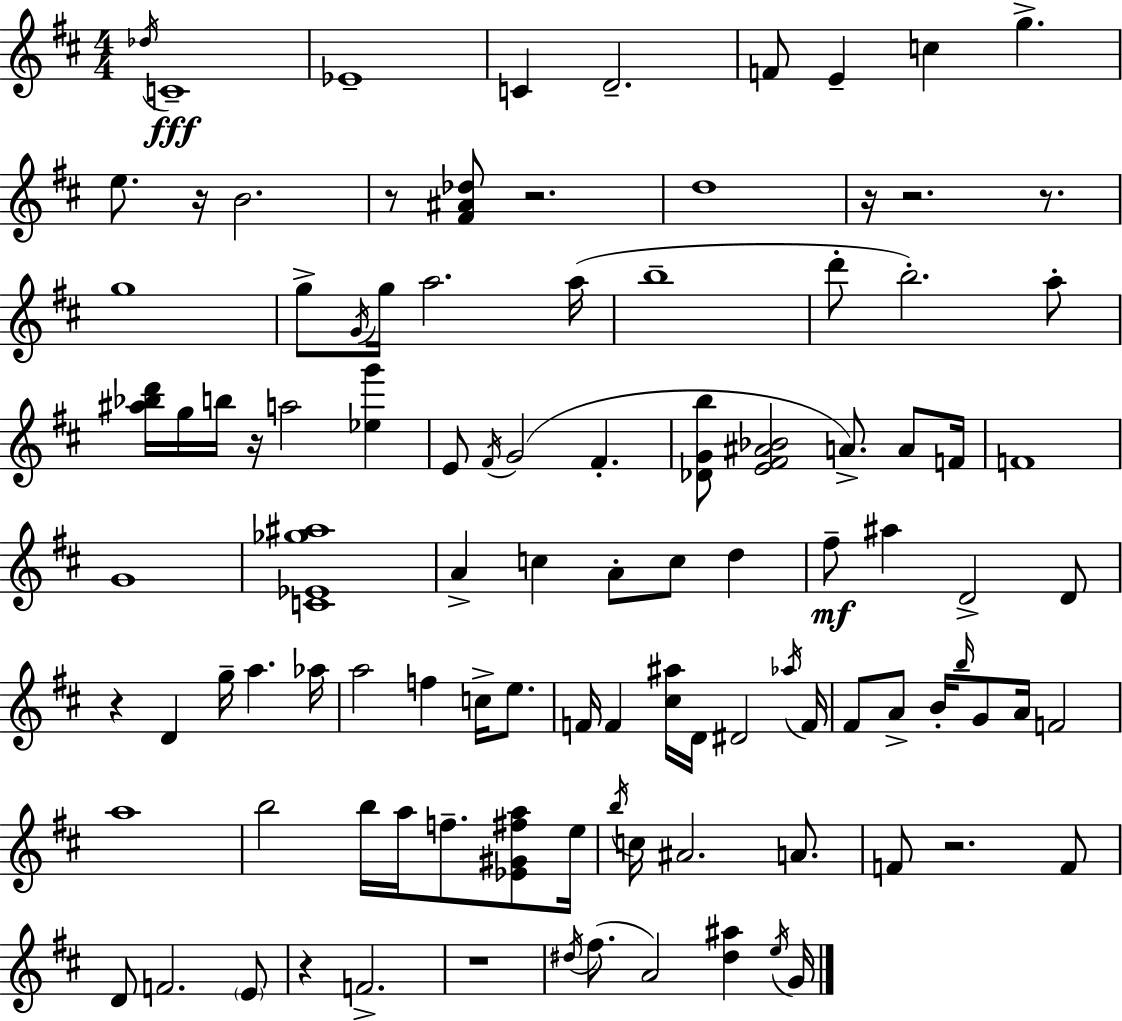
X:1
T:
M:4/4
L:1/8
K:D
{/_d/2} !fff!!tenuto!=C8 | !tenuto!_E8 | =C2 !tenuto!D6 | =F !tenuto!E2 =c2 !accent!g3 |
e3/2 z/2 B6 | z [F^A_d] z6 | d8 | z/2 z6 z3/2 |
g8 | !accent!g {/G/2} g/2 a6 (a/2 | !tenuto!b8 | .d' .b6) .a |
[^a_bd']/2 g/2 =b/2 z/2 =a4 [_eg']2 | E {/F/2} (G4 .F3 | [_DGb] [EF^A_B]4 !accent!=A3/2) =A =F/2 | =F8 |
G8 | [=C_E_g^a]8 | !accent!A2 =c2 .A =c d2 | !mf!!tenuto!f ^a2 !accent!D4 D |
z2 D2 !tenuto!g/2 a3 _a/2 | a4 =f2 !accent!=c/2 e3/2 | =F/2 =F2 [c^a]/2 D/2 ^D4 {/_a/2} =F/2 | F !accent!A .B/2 {b/2} G A/2 =F4 |
a8 | b4 b/2 a/2 !tenuto!=f3/2 [_E^G^fa] =e/2 | {/b/2} =c/2 ^A6 =A3/2 | =F z6 =F |
D =F6 E | z2 !accent!=F6 | z8 | {/^d/2} (f3/2 A4) [^d^a]2 {/e/2} G/2 |]